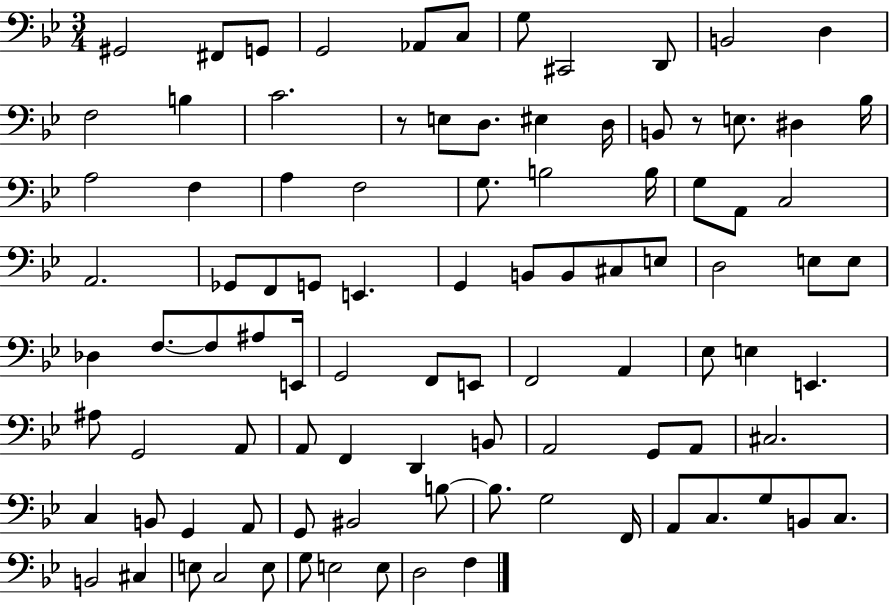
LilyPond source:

{
  \clef bass
  \numericTimeSignature
  \time 3/4
  \key bes \major
  gis,2 fis,8 g,8 | g,2 aes,8 c8 | g8 cis,2 d,8 | b,2 d4 | \break f2 b4 | c'2. | r8 e8 d8. eis4 d16 | b,8 r8 e8. dis4 bes16 | \break a2 f4 | a4 f2 | g8. b2 b16 | g8 a,8 c2 | \break a,2. | ges,8 f,8 g,8 e,4. | g,4 b,8 b,8 cis8 e8 | d2 e8 e8 | \break des4 f8.~ f8 ais8 e,16 | g,2 f,8 e,8 | f,2 a,4 | ees8 e4 e,4. | \break ais8 g,2 a,8 | a,8 f,4 d,4 b,8 | a,2 g,8 a,8 | cis2. | \break c4 b,8 g,4 a,8 | g,8 bis,2 b8~ | b8. g2 f,16 | a,8 c8. g8 b,8 c8. | \break b,2 cis4 | e8 c2 e8 | g8 e2 e8 | d2 f4 | \break \bar "|."
}